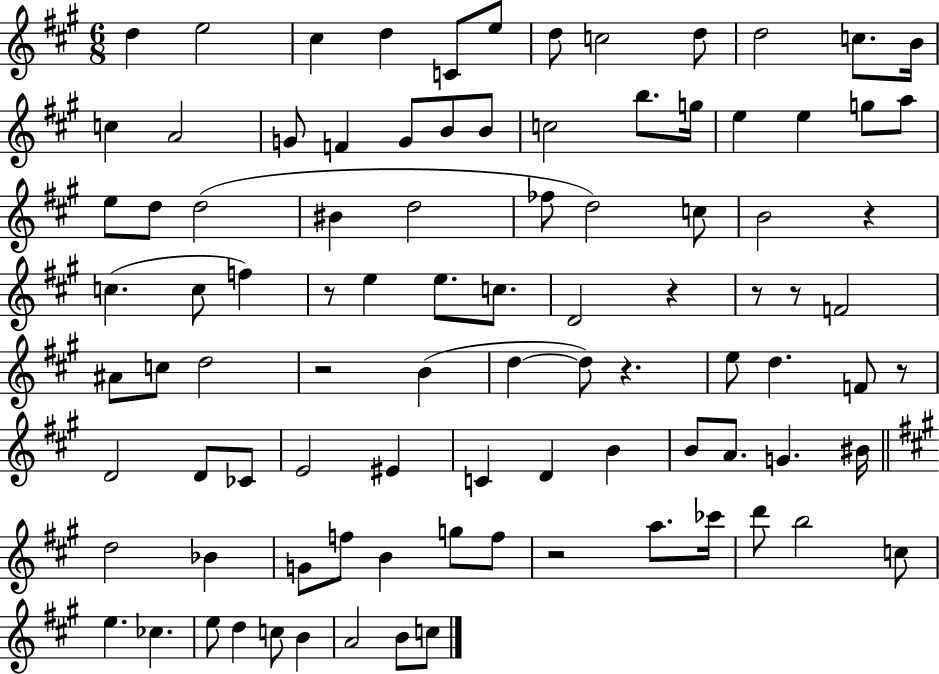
D5/q E5/h C#5/q D5/q C4/e E5/e D5/e C5/h D5/e D5/h C5/e. B4/s C5/q A4/h G4/e F4/q G4/e B4/e B4/e C5/h B5/e. G5/s E5/q E5/q G5/e A5/e E5/e D5/e D5/h B#4/q D5/h Fb5/e D5/h C5/e B4/h R/q C5/q. C5/e F5/q R/e E5/q E5/e. C5/e. D4/h R/q R/e R/e F4/h A#4/e C5/e D5/h R/h B4/q D5/q D5/e R/q. E5/e D5/q. F4/e R/e D4/h D4/e Cb4/e E4/h E#4/q C4/q D4/q B4/q B4/e A4/e. G4/q. B#4/s D5/h Bb4/q G4/e F5/e B4/q G5/e F5/e R/h A5/e. Cb6/s D6/e B5/h C5/e E5/q. Cb5/q. E5/e D5/q C5/e B4/q A4/h B4/e C5/e